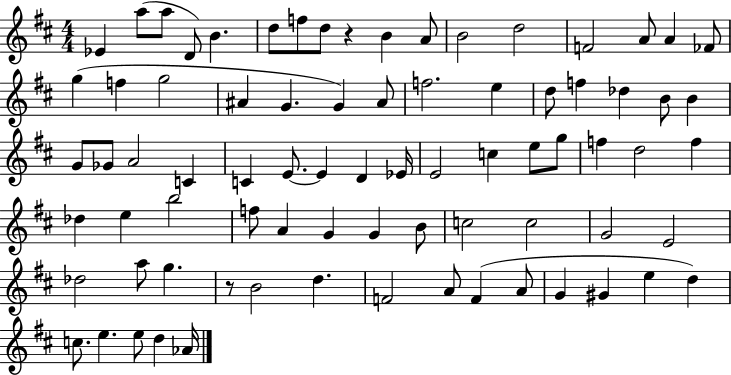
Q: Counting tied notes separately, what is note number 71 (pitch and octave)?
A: D5